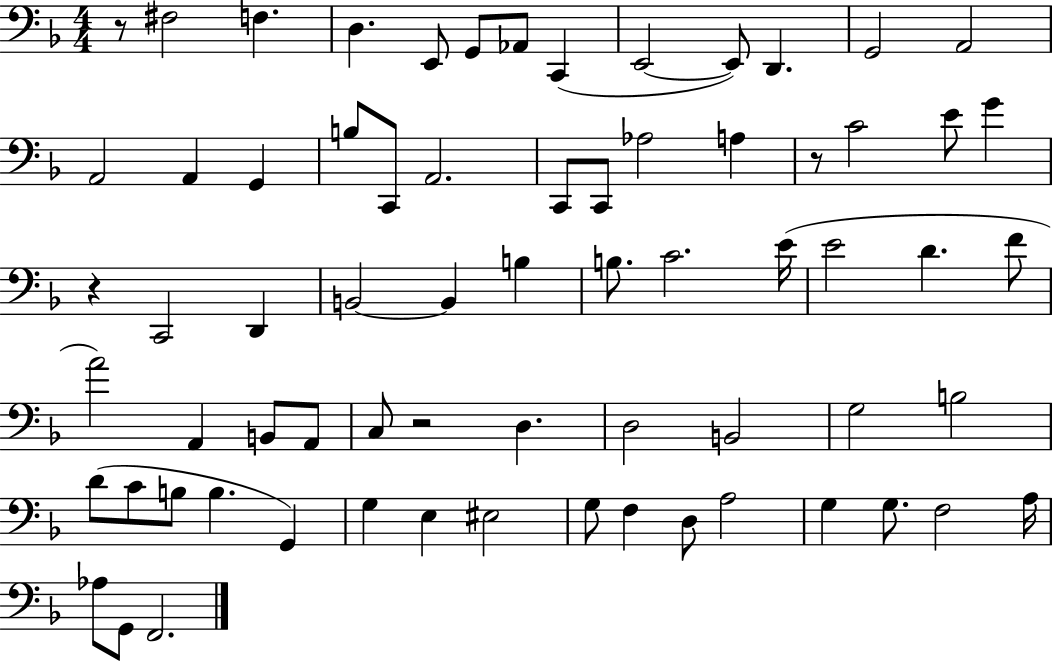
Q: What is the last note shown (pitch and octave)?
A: F2